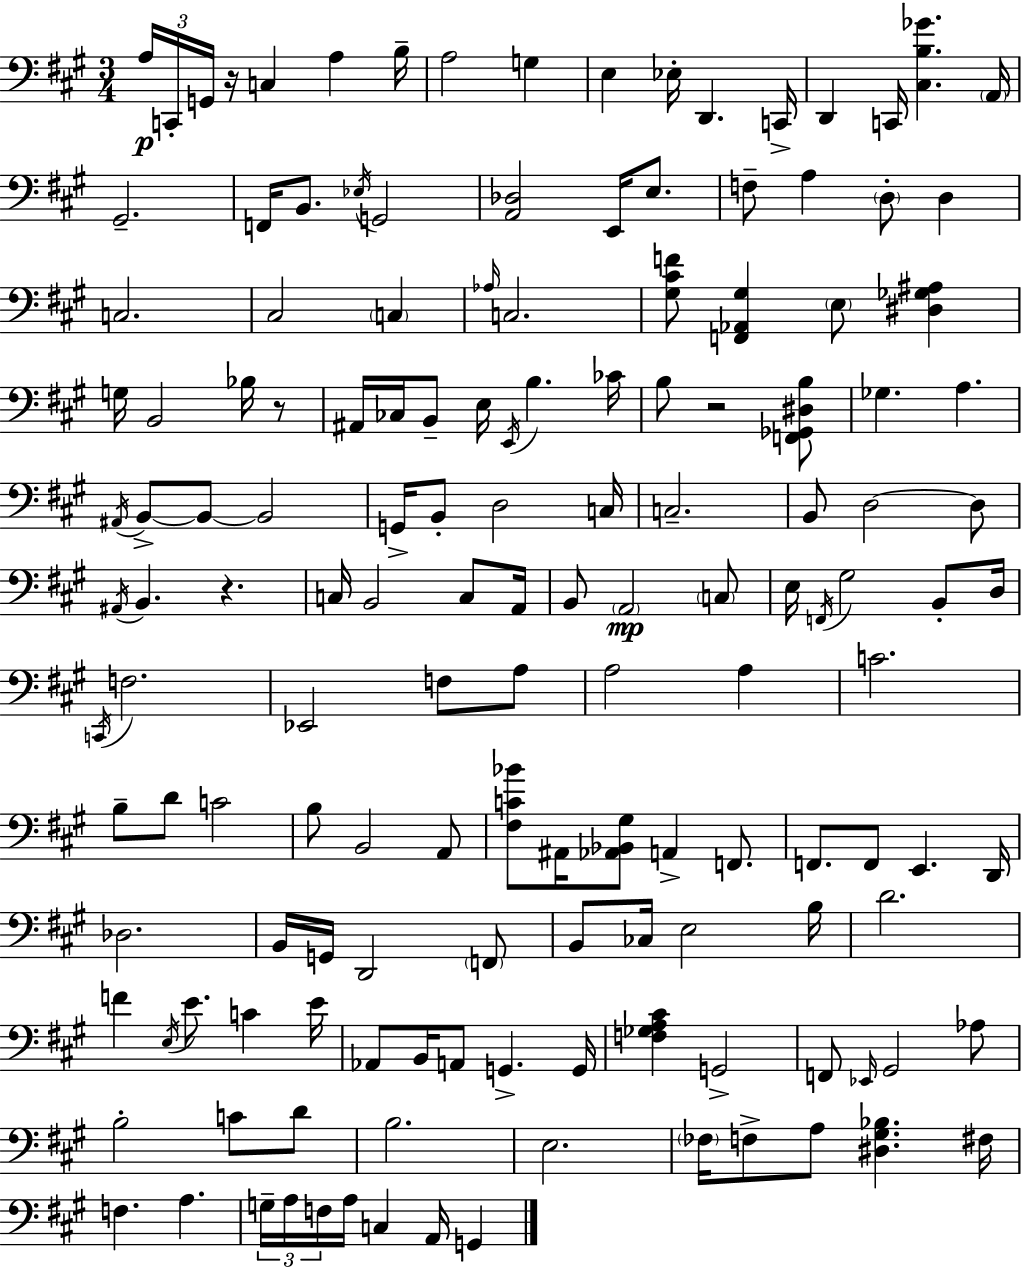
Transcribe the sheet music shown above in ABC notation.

X:1
T:
M:3/4
L:1/8
K:A clef=bass
(3!p!A,/2 .=C,,/2 =G,,/2 z/2 =C,2 A,2 !tenuto!B,/2 | A,4 =G,2 | E,2 ._E,/2 D,,3 !accent!=C,,/2 | D,,2 =C,,/2 [^C,B,_G]3 A,,/2 |
!tenuto!G,,6 | =F,,/2 B,,3/2 {/_E,/2} =G,,4 | [A,,_D,]4 E,,/2 E,3/2 | !tenuto!=F, A,2 .D, D,2 |
=C,6 | C,4 =C,2 | {_A,/2} =C,6 | [G,C=F] [=F,,_A,,G,]2 E, [^D,_G,^A,]2 |
=G,/2 B,,4 _B,/2 z | ^A,,/2 _C,/2 !tenuto!B,, E,/2 {/E,,/2} B,3 _C/2 | B, z4 [=F,,_G,,^D,B,] | _G,3 A,3 |
{/^A,,/2} !accent!B,,- B,,- B,,4 | !accent!=G,,/2 .B,, D,4 =C,/2 | !tenuto!=C,6 | B,, D,4- D, |
{/^A,,/2} B,,3 z3 | =C,/2 B,,4 =C, A,,/2 | B,, !mp!A,,4 =C, | E,/2 {/=F,,/2} G,4 .B,, D,/2 |
{/=C,,/2} =F,6 | _E,,4 =F, A, | A,4 A,2 | =C6 |
!tenuto!B, D =C4 | B, B,,4 A,, | [F,=C_B] ^A,,/2 [_A,,_B,,G,] !accent!=A,,2 =F,,3/2 | =F,,3/2 =F,, E,,3 D,,/2 |
_D,6 | B,,/2 =G,,/2 D,,4 =F,, | B,, _C,/2 E,4 B,/2 | D6 |
=F2 {/E,/2} E3/2 =C2 E/2 | _A,, B,,/2 =A,, !accent!=G,,3 =G,,/2 | [=F,_G,A,C]2 !accent!=G,,4 | =F,, {_E,,/2} G,,4 _A, |
.B,4 =C D | B,6 | E,6 | _F,/2 !accent!=F, A, [^D,G,_B,]3 ^F,/2 |
=F,3 A,3 | (3!tenuto!=G,/2 A,/2 =F,/2 A,/2 =C,2 A,,/2 =G,,2 |]